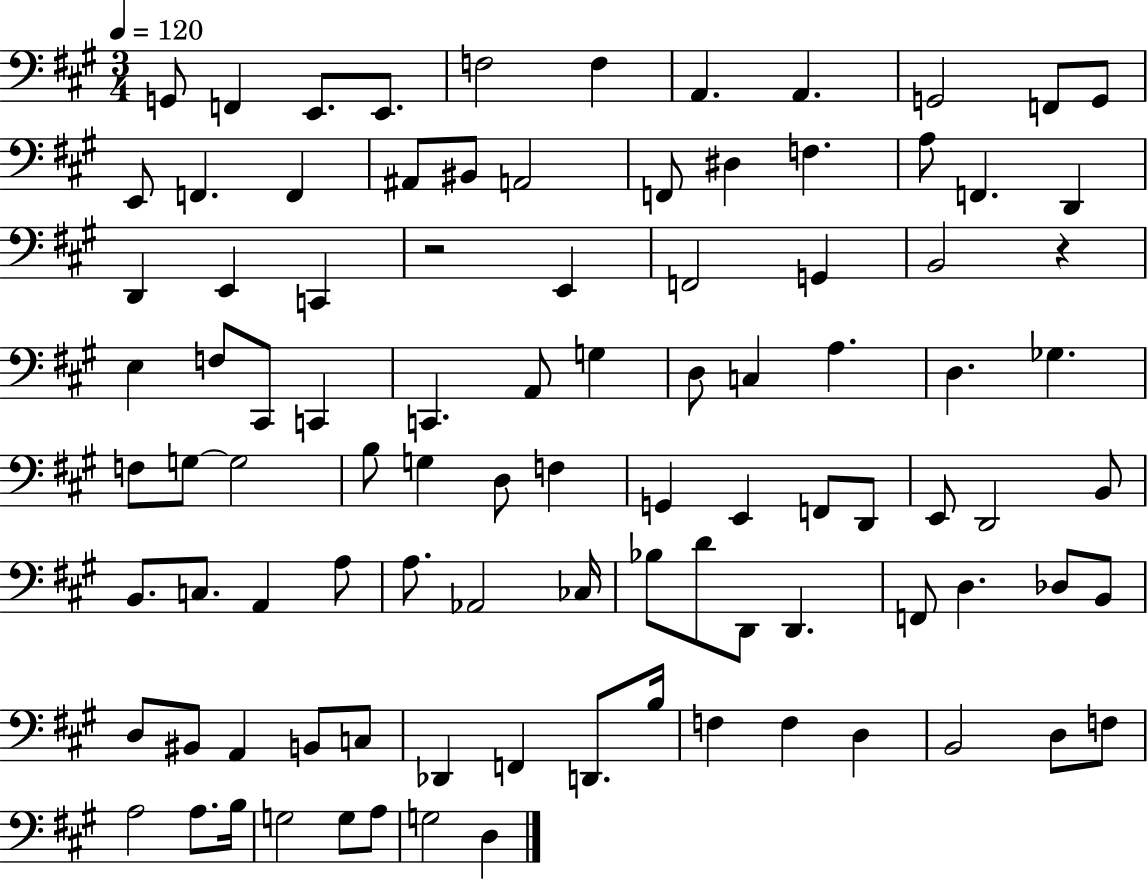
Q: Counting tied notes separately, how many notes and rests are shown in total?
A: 96